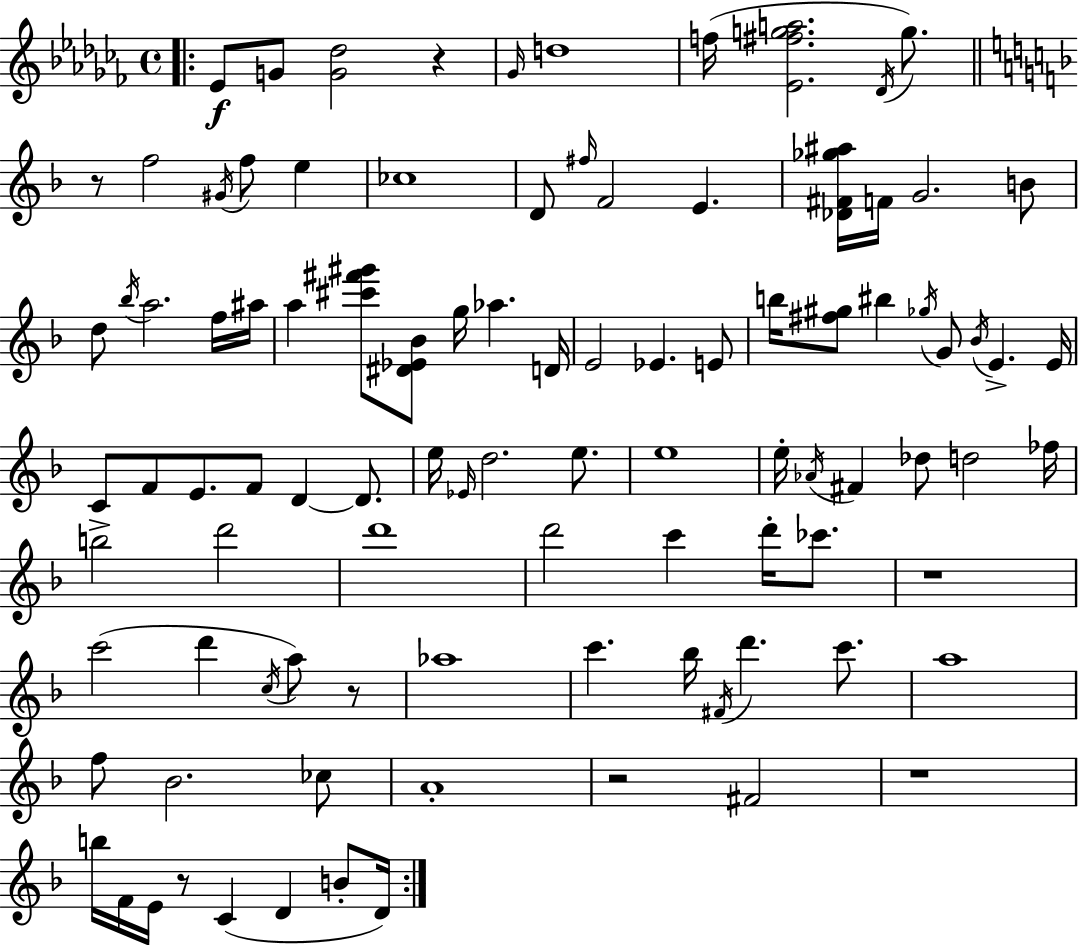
Eb4/e G4/e [G4,Db5]/h R/q {Gb4/s} D5/w F5/s [Eb4,F#5,G5,A5]/h. {Db4/s} G5/e. R/e F5/h {G#4/s} F5/e E5/q Cb5/w D4/e {F#5/s} F4/h E4/q. [Db4,F#4,Gb5,A#5]/s F4/s G4/h. B4/e D5/e {Bb5/s} A5/h. F5/s A#5/s A5/q [C#6,F#6,G#6]/e [D#4,Eb4,Bb4]/e G5/s Ab5/q. D4/s E4/h Eb4/q. E4/e B5/s [F#5,G#5]/e B#5/q {Gb5/s} G4/e {Bb4/s} E4/q. E4/s C4/e F4/e E4/e. F4/e D4/q D4/e. E5/s {Eb4/s} D5/h. E5/e. E5/w E5/s {Ab4/s} F#4/q Db5/e D5/h Fb5/s B5/h D6/h D6/w D6/h C6/q D6/s Cb6/e. R/w C6/h D6/q {C5/s} A5/e R/e Ab5/w C6/q. Bb5/s {F#4/s} D6/q. C6/e. A5/w F5/e Bb4/h. Cb5/e A4/w R/h F#4/h R/w B5/s F4/s E4/s R/e C4/q D4/q B4/e D4/s